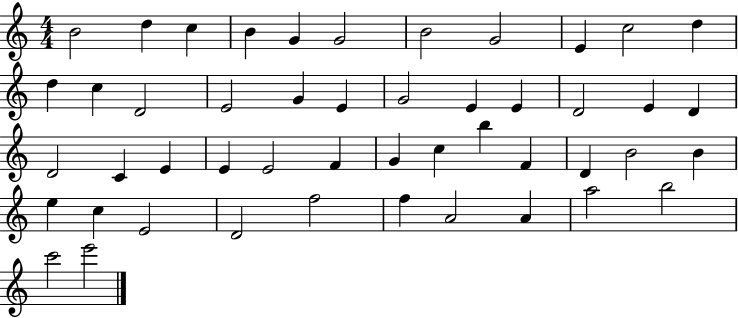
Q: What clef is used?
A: treble